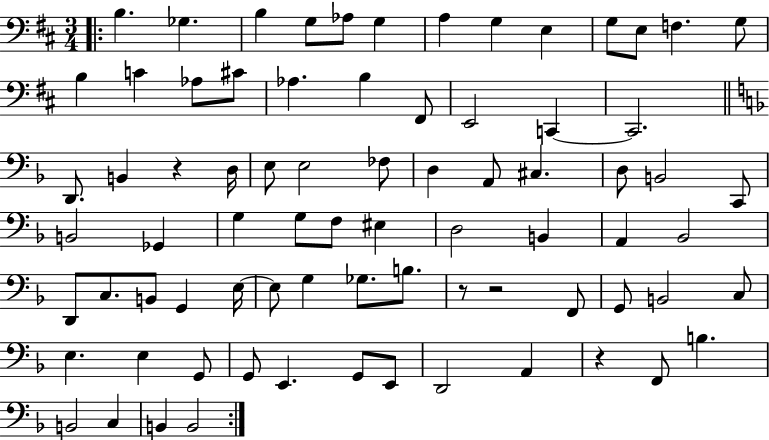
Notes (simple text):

B3/q. Gb3/q. B3/q G3/e Ab3/e G3/q A3/q G3/q E3/q G3/e E3/e F3/q. G3/e B3/q C4/q Ab3/e C#4/e Ab3/q. B3/q F#2/e E2/h C2/q C2/h. D2/e. B2/q R/q D3/s E3/e E3/h Fb3/e D3/q A2/e C#3/q. D3/e B2/h C2/e B2/h Gb2/q G3/q G3/e F3/e E#3/q D3/h B2/q A2/q Bb2/h D2/e C3/e. B2/e G2/q E3/s E3/e G3/q Gb3/e. B3/e. R/e R/h F2/e G2/e B2/h C3/e E3/q. E3/q G2/e G2/e E2/q. G2/e E2/e D2/h A2/q R/q F2/e B3/q. B2/h C3/q B2/q B2/h